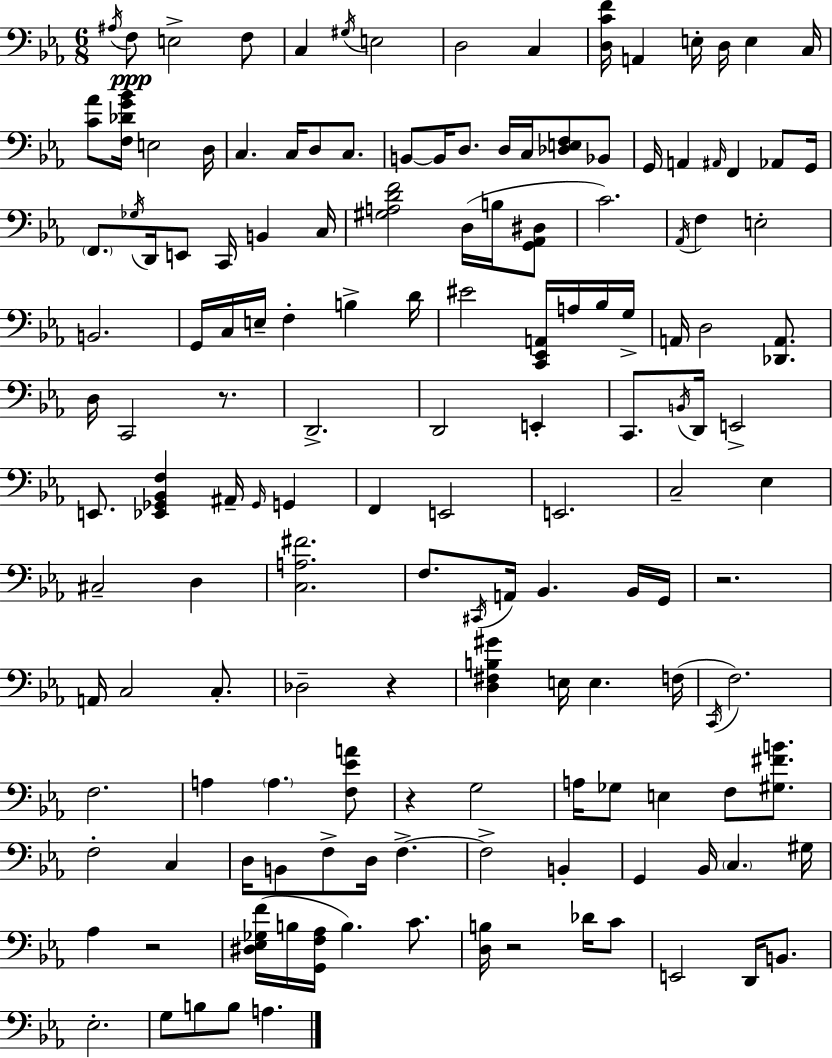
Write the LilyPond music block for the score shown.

{
  \clef bass
  \numericTimeSignature
  \time 6/8
  \key ees \major
  \acciaccatura { ais16 }\ppp f8 e2-> f8 | c4 \acciaccatura { gis16 } e2 | d2 c4 | <d c' f'>16 a,4 e16-. d16 e4 c16 | \break <c' aes'>8 <f des' g' bes'>16 e2 d16 | c4. c16 d8 c8. | b,8~ b,16 d8. d16 c16 <des e f>8 bes,8 | g,16 a,4 \grace { ais,16 } f,4 aes,8 g,16 | \break \parenthesize f,8. \acciaccatura { ges16 } d,16 e,8 c,16 b,4 c16 | <gis a d' f'>2 d16( b16 <g, aes, dis>8 | c'2.) | \acciaccatura { aes,16 } f4 e2-. | \break b,2. | g,16 c16 e16-- f4-. b4-> d'16 | eis'2 <c, ees, a,>16 a16 bes16 g16-> | a,16 d2 <des, a,>8. | \break d16 c,2 r8. | d,2.-> | d,2 e,4-. | c,8. \acciaccatura { b,16 } d,16 e,2-> | \break e,8. <ees, ges, bes, f>4 ais,16-- \grace { ges,16 } g,4 | f,4 e,2 | e,2. | c2-- ees4 | \break cis2-- d4 | <c a fis'>2. | f8. \acciaccatura { cis,16 } a,16 bes,4. bes,16 g,16 | r2. | \break a,16 c2 c8.-. | des2-- r4 | <d fis b gis'>4 e16 e4. f16( | \acciaccatura { c,16 } f2.) | \break f2. | a4 \parenthesize a4. <f ees' a'>8 | r4 g2 | a16 ges8 e4 f8 <gis fis' b'>8. | \break f2-. c4 | d16 b,8 f8-> d16 f4.->~ | f2-> b,4-. | g,4 bes,16 \parenthesize c4. gis16 | \break aes4 r2 | <dis ees ges f'>16( b16 <g, f aes>16 b4.) c'8. | <d b>16 r2 des'16 c'8 | e,2 d,16 b,8. | \break ees2.-. | g8 b8 b8 a4. | \bar "|."
}